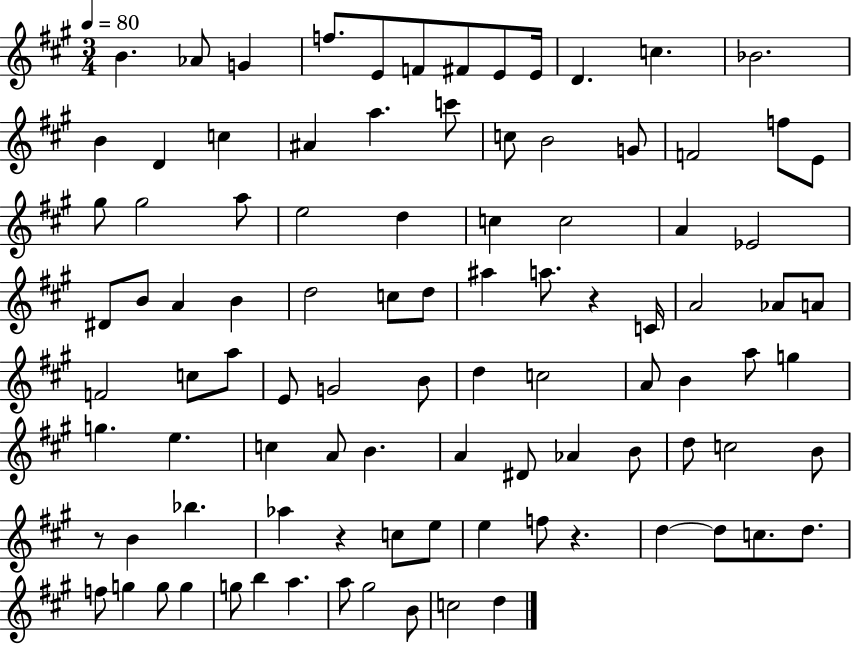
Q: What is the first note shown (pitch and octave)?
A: B4